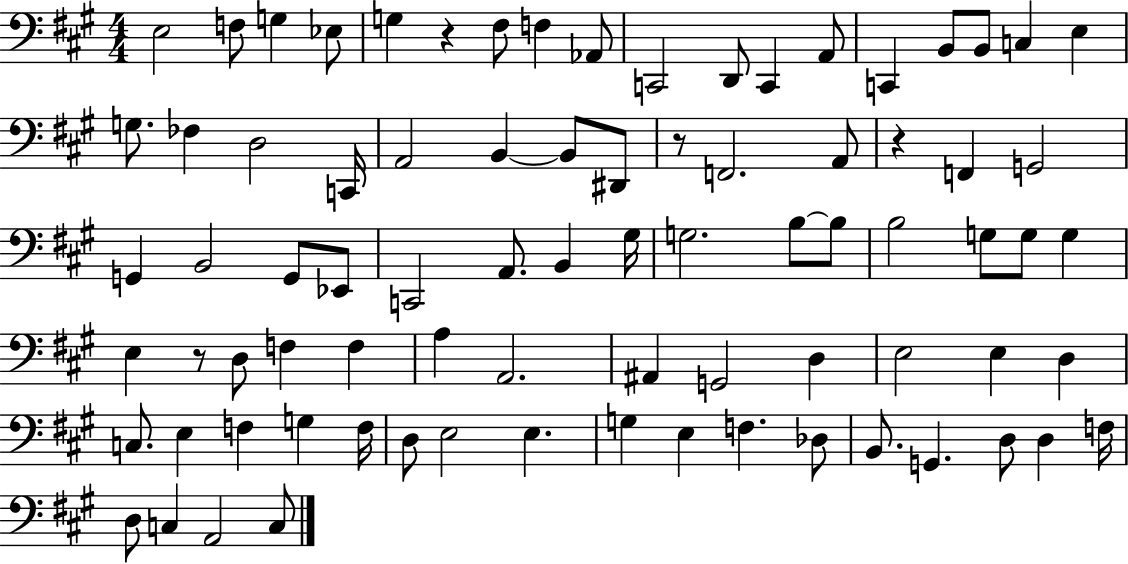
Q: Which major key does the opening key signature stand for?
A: A major